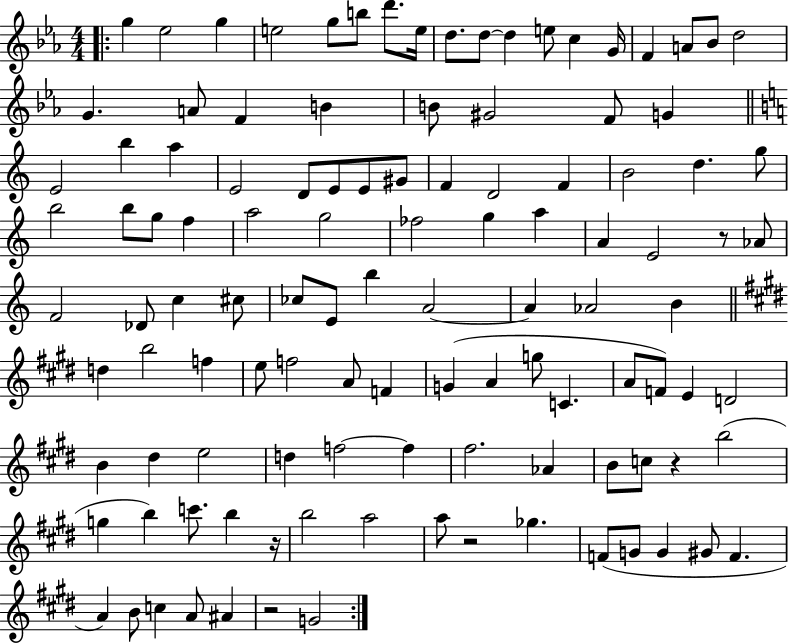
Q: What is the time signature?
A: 4/4